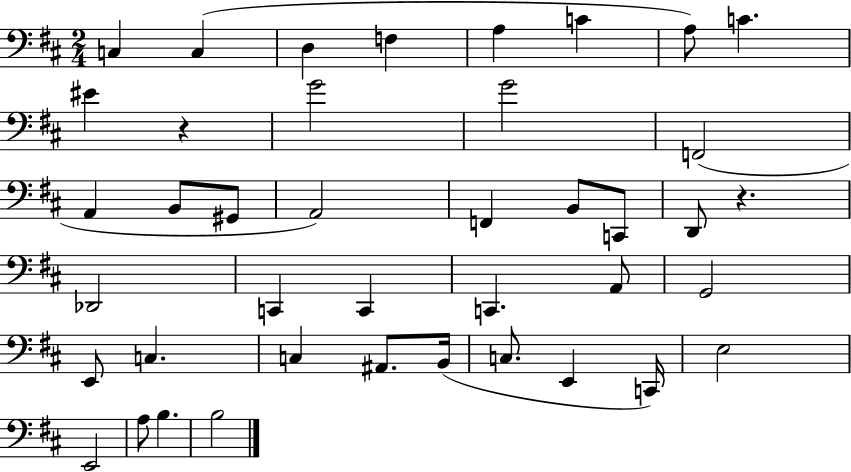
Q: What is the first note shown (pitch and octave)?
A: C3